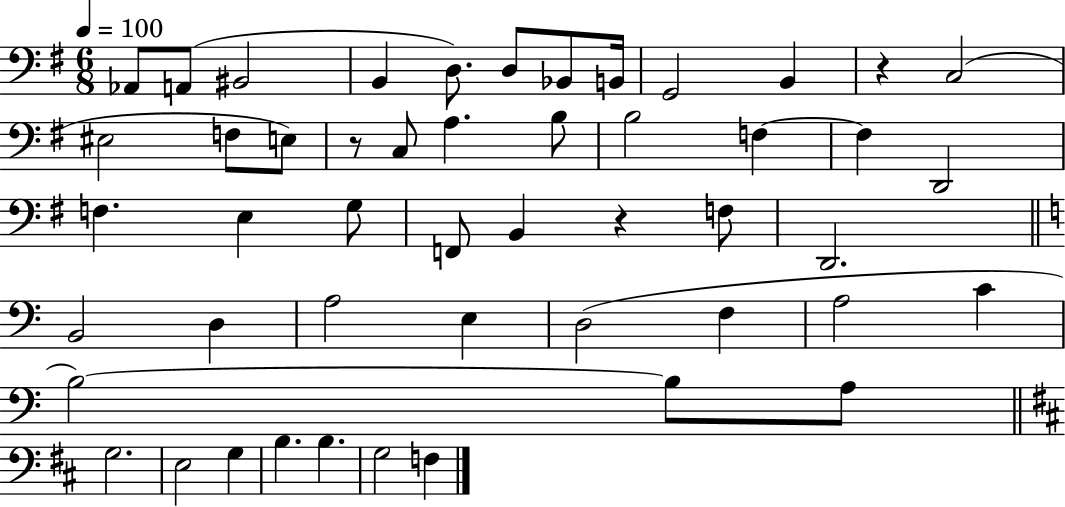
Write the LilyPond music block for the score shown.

{
  \clef bass
  \numericTimeSignature
  \time 6/8
  \key g \major
  \tempo 4 = 100
  aes,8 a,8( bis,2 | b,4 d8.) d8 bes,8 b,16 | g,2 b,4 | r4 c2( | \break eis2 f8 e8) | r8 c8 a4. b8 | b2 f4~ | f4 d,2 | \break f4. e4 g8 | f,8 b,4 r4 f8 | d,2. | \bar "||" \break \key c \major b,2 d4 | a2 e4 | d2( f4 | a2 c'4 | \break b2~) b8 a8 | \bar "||" \break \key d \major g2. | e2 g4 | b4. b4. | g2 f4 | \break \bar "|."
}